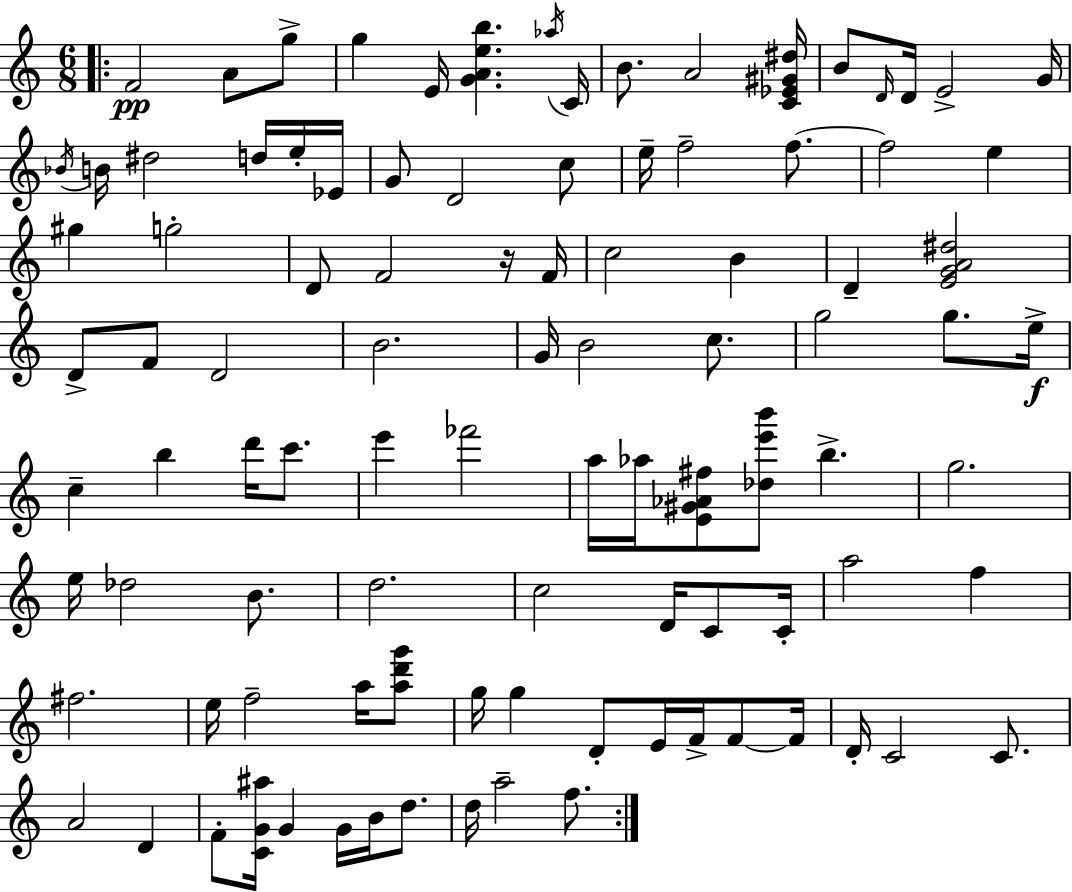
{
  \clef treble
  \numericTimeSignature
  \time 6/8
  \key c \major
  \repeat volta 2 { \bar ".|:" f'2\pp a'8 g''8-> | g''4 e'16 <g' a' e'' b''>4. \acciaccatura { aes''16 } c'16 | b'8. a'2 <c' ees' gis' dis''>16 | b'8 \grace { d'16 } d'16 e'2-> g'16 | \break \acciaccatura { bes'16 } b'16 dis''2 d''16 e''16-. ees'16 | g'8 d'2 c''8 | e''16-- f''2-- f''8.~ | f''2 e''4 | \break gis''4 g''2-. | d'8 f'2 r16 f'16 | c''2 b'4 | d'4-- <e' g' a' dis''>2 | \break d'8-> f'8 d'2 | b'2. | g'16 b'2 c''8. | g''2 g''8. e''16->\f | \break c''4-- b''4 d'''16 c'''8. | e'''4 fes'''2 | a''16 aes''16 <e' gis' aes' fis''>8 <des'' e''' b'''>8 b''4.-> | g''2. | \break e''16 des''2 b'8. | d''2. | c''2 d'16 c'8 c'16-. | a''2 f''4 | \break fis''2. | e''16 f''2-- a''16 <a'' d''' g'''>8 | g''16 g''4 d'8-. e'16 f'16-> f'8~ f'16 | d'16-. c'2 c'8. | \break a'2 d'4 | f'8-. <c' g' ais''>16 g'4 g'16 b'16 d''8. | d''16 a''2-- f''8. | }
}